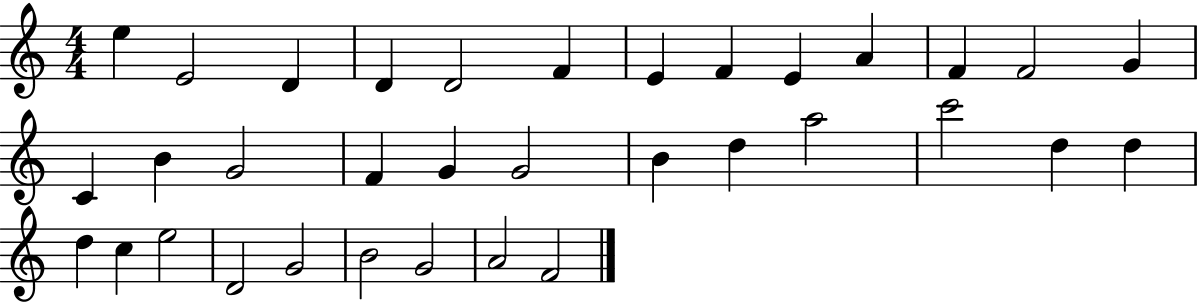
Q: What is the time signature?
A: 4/4